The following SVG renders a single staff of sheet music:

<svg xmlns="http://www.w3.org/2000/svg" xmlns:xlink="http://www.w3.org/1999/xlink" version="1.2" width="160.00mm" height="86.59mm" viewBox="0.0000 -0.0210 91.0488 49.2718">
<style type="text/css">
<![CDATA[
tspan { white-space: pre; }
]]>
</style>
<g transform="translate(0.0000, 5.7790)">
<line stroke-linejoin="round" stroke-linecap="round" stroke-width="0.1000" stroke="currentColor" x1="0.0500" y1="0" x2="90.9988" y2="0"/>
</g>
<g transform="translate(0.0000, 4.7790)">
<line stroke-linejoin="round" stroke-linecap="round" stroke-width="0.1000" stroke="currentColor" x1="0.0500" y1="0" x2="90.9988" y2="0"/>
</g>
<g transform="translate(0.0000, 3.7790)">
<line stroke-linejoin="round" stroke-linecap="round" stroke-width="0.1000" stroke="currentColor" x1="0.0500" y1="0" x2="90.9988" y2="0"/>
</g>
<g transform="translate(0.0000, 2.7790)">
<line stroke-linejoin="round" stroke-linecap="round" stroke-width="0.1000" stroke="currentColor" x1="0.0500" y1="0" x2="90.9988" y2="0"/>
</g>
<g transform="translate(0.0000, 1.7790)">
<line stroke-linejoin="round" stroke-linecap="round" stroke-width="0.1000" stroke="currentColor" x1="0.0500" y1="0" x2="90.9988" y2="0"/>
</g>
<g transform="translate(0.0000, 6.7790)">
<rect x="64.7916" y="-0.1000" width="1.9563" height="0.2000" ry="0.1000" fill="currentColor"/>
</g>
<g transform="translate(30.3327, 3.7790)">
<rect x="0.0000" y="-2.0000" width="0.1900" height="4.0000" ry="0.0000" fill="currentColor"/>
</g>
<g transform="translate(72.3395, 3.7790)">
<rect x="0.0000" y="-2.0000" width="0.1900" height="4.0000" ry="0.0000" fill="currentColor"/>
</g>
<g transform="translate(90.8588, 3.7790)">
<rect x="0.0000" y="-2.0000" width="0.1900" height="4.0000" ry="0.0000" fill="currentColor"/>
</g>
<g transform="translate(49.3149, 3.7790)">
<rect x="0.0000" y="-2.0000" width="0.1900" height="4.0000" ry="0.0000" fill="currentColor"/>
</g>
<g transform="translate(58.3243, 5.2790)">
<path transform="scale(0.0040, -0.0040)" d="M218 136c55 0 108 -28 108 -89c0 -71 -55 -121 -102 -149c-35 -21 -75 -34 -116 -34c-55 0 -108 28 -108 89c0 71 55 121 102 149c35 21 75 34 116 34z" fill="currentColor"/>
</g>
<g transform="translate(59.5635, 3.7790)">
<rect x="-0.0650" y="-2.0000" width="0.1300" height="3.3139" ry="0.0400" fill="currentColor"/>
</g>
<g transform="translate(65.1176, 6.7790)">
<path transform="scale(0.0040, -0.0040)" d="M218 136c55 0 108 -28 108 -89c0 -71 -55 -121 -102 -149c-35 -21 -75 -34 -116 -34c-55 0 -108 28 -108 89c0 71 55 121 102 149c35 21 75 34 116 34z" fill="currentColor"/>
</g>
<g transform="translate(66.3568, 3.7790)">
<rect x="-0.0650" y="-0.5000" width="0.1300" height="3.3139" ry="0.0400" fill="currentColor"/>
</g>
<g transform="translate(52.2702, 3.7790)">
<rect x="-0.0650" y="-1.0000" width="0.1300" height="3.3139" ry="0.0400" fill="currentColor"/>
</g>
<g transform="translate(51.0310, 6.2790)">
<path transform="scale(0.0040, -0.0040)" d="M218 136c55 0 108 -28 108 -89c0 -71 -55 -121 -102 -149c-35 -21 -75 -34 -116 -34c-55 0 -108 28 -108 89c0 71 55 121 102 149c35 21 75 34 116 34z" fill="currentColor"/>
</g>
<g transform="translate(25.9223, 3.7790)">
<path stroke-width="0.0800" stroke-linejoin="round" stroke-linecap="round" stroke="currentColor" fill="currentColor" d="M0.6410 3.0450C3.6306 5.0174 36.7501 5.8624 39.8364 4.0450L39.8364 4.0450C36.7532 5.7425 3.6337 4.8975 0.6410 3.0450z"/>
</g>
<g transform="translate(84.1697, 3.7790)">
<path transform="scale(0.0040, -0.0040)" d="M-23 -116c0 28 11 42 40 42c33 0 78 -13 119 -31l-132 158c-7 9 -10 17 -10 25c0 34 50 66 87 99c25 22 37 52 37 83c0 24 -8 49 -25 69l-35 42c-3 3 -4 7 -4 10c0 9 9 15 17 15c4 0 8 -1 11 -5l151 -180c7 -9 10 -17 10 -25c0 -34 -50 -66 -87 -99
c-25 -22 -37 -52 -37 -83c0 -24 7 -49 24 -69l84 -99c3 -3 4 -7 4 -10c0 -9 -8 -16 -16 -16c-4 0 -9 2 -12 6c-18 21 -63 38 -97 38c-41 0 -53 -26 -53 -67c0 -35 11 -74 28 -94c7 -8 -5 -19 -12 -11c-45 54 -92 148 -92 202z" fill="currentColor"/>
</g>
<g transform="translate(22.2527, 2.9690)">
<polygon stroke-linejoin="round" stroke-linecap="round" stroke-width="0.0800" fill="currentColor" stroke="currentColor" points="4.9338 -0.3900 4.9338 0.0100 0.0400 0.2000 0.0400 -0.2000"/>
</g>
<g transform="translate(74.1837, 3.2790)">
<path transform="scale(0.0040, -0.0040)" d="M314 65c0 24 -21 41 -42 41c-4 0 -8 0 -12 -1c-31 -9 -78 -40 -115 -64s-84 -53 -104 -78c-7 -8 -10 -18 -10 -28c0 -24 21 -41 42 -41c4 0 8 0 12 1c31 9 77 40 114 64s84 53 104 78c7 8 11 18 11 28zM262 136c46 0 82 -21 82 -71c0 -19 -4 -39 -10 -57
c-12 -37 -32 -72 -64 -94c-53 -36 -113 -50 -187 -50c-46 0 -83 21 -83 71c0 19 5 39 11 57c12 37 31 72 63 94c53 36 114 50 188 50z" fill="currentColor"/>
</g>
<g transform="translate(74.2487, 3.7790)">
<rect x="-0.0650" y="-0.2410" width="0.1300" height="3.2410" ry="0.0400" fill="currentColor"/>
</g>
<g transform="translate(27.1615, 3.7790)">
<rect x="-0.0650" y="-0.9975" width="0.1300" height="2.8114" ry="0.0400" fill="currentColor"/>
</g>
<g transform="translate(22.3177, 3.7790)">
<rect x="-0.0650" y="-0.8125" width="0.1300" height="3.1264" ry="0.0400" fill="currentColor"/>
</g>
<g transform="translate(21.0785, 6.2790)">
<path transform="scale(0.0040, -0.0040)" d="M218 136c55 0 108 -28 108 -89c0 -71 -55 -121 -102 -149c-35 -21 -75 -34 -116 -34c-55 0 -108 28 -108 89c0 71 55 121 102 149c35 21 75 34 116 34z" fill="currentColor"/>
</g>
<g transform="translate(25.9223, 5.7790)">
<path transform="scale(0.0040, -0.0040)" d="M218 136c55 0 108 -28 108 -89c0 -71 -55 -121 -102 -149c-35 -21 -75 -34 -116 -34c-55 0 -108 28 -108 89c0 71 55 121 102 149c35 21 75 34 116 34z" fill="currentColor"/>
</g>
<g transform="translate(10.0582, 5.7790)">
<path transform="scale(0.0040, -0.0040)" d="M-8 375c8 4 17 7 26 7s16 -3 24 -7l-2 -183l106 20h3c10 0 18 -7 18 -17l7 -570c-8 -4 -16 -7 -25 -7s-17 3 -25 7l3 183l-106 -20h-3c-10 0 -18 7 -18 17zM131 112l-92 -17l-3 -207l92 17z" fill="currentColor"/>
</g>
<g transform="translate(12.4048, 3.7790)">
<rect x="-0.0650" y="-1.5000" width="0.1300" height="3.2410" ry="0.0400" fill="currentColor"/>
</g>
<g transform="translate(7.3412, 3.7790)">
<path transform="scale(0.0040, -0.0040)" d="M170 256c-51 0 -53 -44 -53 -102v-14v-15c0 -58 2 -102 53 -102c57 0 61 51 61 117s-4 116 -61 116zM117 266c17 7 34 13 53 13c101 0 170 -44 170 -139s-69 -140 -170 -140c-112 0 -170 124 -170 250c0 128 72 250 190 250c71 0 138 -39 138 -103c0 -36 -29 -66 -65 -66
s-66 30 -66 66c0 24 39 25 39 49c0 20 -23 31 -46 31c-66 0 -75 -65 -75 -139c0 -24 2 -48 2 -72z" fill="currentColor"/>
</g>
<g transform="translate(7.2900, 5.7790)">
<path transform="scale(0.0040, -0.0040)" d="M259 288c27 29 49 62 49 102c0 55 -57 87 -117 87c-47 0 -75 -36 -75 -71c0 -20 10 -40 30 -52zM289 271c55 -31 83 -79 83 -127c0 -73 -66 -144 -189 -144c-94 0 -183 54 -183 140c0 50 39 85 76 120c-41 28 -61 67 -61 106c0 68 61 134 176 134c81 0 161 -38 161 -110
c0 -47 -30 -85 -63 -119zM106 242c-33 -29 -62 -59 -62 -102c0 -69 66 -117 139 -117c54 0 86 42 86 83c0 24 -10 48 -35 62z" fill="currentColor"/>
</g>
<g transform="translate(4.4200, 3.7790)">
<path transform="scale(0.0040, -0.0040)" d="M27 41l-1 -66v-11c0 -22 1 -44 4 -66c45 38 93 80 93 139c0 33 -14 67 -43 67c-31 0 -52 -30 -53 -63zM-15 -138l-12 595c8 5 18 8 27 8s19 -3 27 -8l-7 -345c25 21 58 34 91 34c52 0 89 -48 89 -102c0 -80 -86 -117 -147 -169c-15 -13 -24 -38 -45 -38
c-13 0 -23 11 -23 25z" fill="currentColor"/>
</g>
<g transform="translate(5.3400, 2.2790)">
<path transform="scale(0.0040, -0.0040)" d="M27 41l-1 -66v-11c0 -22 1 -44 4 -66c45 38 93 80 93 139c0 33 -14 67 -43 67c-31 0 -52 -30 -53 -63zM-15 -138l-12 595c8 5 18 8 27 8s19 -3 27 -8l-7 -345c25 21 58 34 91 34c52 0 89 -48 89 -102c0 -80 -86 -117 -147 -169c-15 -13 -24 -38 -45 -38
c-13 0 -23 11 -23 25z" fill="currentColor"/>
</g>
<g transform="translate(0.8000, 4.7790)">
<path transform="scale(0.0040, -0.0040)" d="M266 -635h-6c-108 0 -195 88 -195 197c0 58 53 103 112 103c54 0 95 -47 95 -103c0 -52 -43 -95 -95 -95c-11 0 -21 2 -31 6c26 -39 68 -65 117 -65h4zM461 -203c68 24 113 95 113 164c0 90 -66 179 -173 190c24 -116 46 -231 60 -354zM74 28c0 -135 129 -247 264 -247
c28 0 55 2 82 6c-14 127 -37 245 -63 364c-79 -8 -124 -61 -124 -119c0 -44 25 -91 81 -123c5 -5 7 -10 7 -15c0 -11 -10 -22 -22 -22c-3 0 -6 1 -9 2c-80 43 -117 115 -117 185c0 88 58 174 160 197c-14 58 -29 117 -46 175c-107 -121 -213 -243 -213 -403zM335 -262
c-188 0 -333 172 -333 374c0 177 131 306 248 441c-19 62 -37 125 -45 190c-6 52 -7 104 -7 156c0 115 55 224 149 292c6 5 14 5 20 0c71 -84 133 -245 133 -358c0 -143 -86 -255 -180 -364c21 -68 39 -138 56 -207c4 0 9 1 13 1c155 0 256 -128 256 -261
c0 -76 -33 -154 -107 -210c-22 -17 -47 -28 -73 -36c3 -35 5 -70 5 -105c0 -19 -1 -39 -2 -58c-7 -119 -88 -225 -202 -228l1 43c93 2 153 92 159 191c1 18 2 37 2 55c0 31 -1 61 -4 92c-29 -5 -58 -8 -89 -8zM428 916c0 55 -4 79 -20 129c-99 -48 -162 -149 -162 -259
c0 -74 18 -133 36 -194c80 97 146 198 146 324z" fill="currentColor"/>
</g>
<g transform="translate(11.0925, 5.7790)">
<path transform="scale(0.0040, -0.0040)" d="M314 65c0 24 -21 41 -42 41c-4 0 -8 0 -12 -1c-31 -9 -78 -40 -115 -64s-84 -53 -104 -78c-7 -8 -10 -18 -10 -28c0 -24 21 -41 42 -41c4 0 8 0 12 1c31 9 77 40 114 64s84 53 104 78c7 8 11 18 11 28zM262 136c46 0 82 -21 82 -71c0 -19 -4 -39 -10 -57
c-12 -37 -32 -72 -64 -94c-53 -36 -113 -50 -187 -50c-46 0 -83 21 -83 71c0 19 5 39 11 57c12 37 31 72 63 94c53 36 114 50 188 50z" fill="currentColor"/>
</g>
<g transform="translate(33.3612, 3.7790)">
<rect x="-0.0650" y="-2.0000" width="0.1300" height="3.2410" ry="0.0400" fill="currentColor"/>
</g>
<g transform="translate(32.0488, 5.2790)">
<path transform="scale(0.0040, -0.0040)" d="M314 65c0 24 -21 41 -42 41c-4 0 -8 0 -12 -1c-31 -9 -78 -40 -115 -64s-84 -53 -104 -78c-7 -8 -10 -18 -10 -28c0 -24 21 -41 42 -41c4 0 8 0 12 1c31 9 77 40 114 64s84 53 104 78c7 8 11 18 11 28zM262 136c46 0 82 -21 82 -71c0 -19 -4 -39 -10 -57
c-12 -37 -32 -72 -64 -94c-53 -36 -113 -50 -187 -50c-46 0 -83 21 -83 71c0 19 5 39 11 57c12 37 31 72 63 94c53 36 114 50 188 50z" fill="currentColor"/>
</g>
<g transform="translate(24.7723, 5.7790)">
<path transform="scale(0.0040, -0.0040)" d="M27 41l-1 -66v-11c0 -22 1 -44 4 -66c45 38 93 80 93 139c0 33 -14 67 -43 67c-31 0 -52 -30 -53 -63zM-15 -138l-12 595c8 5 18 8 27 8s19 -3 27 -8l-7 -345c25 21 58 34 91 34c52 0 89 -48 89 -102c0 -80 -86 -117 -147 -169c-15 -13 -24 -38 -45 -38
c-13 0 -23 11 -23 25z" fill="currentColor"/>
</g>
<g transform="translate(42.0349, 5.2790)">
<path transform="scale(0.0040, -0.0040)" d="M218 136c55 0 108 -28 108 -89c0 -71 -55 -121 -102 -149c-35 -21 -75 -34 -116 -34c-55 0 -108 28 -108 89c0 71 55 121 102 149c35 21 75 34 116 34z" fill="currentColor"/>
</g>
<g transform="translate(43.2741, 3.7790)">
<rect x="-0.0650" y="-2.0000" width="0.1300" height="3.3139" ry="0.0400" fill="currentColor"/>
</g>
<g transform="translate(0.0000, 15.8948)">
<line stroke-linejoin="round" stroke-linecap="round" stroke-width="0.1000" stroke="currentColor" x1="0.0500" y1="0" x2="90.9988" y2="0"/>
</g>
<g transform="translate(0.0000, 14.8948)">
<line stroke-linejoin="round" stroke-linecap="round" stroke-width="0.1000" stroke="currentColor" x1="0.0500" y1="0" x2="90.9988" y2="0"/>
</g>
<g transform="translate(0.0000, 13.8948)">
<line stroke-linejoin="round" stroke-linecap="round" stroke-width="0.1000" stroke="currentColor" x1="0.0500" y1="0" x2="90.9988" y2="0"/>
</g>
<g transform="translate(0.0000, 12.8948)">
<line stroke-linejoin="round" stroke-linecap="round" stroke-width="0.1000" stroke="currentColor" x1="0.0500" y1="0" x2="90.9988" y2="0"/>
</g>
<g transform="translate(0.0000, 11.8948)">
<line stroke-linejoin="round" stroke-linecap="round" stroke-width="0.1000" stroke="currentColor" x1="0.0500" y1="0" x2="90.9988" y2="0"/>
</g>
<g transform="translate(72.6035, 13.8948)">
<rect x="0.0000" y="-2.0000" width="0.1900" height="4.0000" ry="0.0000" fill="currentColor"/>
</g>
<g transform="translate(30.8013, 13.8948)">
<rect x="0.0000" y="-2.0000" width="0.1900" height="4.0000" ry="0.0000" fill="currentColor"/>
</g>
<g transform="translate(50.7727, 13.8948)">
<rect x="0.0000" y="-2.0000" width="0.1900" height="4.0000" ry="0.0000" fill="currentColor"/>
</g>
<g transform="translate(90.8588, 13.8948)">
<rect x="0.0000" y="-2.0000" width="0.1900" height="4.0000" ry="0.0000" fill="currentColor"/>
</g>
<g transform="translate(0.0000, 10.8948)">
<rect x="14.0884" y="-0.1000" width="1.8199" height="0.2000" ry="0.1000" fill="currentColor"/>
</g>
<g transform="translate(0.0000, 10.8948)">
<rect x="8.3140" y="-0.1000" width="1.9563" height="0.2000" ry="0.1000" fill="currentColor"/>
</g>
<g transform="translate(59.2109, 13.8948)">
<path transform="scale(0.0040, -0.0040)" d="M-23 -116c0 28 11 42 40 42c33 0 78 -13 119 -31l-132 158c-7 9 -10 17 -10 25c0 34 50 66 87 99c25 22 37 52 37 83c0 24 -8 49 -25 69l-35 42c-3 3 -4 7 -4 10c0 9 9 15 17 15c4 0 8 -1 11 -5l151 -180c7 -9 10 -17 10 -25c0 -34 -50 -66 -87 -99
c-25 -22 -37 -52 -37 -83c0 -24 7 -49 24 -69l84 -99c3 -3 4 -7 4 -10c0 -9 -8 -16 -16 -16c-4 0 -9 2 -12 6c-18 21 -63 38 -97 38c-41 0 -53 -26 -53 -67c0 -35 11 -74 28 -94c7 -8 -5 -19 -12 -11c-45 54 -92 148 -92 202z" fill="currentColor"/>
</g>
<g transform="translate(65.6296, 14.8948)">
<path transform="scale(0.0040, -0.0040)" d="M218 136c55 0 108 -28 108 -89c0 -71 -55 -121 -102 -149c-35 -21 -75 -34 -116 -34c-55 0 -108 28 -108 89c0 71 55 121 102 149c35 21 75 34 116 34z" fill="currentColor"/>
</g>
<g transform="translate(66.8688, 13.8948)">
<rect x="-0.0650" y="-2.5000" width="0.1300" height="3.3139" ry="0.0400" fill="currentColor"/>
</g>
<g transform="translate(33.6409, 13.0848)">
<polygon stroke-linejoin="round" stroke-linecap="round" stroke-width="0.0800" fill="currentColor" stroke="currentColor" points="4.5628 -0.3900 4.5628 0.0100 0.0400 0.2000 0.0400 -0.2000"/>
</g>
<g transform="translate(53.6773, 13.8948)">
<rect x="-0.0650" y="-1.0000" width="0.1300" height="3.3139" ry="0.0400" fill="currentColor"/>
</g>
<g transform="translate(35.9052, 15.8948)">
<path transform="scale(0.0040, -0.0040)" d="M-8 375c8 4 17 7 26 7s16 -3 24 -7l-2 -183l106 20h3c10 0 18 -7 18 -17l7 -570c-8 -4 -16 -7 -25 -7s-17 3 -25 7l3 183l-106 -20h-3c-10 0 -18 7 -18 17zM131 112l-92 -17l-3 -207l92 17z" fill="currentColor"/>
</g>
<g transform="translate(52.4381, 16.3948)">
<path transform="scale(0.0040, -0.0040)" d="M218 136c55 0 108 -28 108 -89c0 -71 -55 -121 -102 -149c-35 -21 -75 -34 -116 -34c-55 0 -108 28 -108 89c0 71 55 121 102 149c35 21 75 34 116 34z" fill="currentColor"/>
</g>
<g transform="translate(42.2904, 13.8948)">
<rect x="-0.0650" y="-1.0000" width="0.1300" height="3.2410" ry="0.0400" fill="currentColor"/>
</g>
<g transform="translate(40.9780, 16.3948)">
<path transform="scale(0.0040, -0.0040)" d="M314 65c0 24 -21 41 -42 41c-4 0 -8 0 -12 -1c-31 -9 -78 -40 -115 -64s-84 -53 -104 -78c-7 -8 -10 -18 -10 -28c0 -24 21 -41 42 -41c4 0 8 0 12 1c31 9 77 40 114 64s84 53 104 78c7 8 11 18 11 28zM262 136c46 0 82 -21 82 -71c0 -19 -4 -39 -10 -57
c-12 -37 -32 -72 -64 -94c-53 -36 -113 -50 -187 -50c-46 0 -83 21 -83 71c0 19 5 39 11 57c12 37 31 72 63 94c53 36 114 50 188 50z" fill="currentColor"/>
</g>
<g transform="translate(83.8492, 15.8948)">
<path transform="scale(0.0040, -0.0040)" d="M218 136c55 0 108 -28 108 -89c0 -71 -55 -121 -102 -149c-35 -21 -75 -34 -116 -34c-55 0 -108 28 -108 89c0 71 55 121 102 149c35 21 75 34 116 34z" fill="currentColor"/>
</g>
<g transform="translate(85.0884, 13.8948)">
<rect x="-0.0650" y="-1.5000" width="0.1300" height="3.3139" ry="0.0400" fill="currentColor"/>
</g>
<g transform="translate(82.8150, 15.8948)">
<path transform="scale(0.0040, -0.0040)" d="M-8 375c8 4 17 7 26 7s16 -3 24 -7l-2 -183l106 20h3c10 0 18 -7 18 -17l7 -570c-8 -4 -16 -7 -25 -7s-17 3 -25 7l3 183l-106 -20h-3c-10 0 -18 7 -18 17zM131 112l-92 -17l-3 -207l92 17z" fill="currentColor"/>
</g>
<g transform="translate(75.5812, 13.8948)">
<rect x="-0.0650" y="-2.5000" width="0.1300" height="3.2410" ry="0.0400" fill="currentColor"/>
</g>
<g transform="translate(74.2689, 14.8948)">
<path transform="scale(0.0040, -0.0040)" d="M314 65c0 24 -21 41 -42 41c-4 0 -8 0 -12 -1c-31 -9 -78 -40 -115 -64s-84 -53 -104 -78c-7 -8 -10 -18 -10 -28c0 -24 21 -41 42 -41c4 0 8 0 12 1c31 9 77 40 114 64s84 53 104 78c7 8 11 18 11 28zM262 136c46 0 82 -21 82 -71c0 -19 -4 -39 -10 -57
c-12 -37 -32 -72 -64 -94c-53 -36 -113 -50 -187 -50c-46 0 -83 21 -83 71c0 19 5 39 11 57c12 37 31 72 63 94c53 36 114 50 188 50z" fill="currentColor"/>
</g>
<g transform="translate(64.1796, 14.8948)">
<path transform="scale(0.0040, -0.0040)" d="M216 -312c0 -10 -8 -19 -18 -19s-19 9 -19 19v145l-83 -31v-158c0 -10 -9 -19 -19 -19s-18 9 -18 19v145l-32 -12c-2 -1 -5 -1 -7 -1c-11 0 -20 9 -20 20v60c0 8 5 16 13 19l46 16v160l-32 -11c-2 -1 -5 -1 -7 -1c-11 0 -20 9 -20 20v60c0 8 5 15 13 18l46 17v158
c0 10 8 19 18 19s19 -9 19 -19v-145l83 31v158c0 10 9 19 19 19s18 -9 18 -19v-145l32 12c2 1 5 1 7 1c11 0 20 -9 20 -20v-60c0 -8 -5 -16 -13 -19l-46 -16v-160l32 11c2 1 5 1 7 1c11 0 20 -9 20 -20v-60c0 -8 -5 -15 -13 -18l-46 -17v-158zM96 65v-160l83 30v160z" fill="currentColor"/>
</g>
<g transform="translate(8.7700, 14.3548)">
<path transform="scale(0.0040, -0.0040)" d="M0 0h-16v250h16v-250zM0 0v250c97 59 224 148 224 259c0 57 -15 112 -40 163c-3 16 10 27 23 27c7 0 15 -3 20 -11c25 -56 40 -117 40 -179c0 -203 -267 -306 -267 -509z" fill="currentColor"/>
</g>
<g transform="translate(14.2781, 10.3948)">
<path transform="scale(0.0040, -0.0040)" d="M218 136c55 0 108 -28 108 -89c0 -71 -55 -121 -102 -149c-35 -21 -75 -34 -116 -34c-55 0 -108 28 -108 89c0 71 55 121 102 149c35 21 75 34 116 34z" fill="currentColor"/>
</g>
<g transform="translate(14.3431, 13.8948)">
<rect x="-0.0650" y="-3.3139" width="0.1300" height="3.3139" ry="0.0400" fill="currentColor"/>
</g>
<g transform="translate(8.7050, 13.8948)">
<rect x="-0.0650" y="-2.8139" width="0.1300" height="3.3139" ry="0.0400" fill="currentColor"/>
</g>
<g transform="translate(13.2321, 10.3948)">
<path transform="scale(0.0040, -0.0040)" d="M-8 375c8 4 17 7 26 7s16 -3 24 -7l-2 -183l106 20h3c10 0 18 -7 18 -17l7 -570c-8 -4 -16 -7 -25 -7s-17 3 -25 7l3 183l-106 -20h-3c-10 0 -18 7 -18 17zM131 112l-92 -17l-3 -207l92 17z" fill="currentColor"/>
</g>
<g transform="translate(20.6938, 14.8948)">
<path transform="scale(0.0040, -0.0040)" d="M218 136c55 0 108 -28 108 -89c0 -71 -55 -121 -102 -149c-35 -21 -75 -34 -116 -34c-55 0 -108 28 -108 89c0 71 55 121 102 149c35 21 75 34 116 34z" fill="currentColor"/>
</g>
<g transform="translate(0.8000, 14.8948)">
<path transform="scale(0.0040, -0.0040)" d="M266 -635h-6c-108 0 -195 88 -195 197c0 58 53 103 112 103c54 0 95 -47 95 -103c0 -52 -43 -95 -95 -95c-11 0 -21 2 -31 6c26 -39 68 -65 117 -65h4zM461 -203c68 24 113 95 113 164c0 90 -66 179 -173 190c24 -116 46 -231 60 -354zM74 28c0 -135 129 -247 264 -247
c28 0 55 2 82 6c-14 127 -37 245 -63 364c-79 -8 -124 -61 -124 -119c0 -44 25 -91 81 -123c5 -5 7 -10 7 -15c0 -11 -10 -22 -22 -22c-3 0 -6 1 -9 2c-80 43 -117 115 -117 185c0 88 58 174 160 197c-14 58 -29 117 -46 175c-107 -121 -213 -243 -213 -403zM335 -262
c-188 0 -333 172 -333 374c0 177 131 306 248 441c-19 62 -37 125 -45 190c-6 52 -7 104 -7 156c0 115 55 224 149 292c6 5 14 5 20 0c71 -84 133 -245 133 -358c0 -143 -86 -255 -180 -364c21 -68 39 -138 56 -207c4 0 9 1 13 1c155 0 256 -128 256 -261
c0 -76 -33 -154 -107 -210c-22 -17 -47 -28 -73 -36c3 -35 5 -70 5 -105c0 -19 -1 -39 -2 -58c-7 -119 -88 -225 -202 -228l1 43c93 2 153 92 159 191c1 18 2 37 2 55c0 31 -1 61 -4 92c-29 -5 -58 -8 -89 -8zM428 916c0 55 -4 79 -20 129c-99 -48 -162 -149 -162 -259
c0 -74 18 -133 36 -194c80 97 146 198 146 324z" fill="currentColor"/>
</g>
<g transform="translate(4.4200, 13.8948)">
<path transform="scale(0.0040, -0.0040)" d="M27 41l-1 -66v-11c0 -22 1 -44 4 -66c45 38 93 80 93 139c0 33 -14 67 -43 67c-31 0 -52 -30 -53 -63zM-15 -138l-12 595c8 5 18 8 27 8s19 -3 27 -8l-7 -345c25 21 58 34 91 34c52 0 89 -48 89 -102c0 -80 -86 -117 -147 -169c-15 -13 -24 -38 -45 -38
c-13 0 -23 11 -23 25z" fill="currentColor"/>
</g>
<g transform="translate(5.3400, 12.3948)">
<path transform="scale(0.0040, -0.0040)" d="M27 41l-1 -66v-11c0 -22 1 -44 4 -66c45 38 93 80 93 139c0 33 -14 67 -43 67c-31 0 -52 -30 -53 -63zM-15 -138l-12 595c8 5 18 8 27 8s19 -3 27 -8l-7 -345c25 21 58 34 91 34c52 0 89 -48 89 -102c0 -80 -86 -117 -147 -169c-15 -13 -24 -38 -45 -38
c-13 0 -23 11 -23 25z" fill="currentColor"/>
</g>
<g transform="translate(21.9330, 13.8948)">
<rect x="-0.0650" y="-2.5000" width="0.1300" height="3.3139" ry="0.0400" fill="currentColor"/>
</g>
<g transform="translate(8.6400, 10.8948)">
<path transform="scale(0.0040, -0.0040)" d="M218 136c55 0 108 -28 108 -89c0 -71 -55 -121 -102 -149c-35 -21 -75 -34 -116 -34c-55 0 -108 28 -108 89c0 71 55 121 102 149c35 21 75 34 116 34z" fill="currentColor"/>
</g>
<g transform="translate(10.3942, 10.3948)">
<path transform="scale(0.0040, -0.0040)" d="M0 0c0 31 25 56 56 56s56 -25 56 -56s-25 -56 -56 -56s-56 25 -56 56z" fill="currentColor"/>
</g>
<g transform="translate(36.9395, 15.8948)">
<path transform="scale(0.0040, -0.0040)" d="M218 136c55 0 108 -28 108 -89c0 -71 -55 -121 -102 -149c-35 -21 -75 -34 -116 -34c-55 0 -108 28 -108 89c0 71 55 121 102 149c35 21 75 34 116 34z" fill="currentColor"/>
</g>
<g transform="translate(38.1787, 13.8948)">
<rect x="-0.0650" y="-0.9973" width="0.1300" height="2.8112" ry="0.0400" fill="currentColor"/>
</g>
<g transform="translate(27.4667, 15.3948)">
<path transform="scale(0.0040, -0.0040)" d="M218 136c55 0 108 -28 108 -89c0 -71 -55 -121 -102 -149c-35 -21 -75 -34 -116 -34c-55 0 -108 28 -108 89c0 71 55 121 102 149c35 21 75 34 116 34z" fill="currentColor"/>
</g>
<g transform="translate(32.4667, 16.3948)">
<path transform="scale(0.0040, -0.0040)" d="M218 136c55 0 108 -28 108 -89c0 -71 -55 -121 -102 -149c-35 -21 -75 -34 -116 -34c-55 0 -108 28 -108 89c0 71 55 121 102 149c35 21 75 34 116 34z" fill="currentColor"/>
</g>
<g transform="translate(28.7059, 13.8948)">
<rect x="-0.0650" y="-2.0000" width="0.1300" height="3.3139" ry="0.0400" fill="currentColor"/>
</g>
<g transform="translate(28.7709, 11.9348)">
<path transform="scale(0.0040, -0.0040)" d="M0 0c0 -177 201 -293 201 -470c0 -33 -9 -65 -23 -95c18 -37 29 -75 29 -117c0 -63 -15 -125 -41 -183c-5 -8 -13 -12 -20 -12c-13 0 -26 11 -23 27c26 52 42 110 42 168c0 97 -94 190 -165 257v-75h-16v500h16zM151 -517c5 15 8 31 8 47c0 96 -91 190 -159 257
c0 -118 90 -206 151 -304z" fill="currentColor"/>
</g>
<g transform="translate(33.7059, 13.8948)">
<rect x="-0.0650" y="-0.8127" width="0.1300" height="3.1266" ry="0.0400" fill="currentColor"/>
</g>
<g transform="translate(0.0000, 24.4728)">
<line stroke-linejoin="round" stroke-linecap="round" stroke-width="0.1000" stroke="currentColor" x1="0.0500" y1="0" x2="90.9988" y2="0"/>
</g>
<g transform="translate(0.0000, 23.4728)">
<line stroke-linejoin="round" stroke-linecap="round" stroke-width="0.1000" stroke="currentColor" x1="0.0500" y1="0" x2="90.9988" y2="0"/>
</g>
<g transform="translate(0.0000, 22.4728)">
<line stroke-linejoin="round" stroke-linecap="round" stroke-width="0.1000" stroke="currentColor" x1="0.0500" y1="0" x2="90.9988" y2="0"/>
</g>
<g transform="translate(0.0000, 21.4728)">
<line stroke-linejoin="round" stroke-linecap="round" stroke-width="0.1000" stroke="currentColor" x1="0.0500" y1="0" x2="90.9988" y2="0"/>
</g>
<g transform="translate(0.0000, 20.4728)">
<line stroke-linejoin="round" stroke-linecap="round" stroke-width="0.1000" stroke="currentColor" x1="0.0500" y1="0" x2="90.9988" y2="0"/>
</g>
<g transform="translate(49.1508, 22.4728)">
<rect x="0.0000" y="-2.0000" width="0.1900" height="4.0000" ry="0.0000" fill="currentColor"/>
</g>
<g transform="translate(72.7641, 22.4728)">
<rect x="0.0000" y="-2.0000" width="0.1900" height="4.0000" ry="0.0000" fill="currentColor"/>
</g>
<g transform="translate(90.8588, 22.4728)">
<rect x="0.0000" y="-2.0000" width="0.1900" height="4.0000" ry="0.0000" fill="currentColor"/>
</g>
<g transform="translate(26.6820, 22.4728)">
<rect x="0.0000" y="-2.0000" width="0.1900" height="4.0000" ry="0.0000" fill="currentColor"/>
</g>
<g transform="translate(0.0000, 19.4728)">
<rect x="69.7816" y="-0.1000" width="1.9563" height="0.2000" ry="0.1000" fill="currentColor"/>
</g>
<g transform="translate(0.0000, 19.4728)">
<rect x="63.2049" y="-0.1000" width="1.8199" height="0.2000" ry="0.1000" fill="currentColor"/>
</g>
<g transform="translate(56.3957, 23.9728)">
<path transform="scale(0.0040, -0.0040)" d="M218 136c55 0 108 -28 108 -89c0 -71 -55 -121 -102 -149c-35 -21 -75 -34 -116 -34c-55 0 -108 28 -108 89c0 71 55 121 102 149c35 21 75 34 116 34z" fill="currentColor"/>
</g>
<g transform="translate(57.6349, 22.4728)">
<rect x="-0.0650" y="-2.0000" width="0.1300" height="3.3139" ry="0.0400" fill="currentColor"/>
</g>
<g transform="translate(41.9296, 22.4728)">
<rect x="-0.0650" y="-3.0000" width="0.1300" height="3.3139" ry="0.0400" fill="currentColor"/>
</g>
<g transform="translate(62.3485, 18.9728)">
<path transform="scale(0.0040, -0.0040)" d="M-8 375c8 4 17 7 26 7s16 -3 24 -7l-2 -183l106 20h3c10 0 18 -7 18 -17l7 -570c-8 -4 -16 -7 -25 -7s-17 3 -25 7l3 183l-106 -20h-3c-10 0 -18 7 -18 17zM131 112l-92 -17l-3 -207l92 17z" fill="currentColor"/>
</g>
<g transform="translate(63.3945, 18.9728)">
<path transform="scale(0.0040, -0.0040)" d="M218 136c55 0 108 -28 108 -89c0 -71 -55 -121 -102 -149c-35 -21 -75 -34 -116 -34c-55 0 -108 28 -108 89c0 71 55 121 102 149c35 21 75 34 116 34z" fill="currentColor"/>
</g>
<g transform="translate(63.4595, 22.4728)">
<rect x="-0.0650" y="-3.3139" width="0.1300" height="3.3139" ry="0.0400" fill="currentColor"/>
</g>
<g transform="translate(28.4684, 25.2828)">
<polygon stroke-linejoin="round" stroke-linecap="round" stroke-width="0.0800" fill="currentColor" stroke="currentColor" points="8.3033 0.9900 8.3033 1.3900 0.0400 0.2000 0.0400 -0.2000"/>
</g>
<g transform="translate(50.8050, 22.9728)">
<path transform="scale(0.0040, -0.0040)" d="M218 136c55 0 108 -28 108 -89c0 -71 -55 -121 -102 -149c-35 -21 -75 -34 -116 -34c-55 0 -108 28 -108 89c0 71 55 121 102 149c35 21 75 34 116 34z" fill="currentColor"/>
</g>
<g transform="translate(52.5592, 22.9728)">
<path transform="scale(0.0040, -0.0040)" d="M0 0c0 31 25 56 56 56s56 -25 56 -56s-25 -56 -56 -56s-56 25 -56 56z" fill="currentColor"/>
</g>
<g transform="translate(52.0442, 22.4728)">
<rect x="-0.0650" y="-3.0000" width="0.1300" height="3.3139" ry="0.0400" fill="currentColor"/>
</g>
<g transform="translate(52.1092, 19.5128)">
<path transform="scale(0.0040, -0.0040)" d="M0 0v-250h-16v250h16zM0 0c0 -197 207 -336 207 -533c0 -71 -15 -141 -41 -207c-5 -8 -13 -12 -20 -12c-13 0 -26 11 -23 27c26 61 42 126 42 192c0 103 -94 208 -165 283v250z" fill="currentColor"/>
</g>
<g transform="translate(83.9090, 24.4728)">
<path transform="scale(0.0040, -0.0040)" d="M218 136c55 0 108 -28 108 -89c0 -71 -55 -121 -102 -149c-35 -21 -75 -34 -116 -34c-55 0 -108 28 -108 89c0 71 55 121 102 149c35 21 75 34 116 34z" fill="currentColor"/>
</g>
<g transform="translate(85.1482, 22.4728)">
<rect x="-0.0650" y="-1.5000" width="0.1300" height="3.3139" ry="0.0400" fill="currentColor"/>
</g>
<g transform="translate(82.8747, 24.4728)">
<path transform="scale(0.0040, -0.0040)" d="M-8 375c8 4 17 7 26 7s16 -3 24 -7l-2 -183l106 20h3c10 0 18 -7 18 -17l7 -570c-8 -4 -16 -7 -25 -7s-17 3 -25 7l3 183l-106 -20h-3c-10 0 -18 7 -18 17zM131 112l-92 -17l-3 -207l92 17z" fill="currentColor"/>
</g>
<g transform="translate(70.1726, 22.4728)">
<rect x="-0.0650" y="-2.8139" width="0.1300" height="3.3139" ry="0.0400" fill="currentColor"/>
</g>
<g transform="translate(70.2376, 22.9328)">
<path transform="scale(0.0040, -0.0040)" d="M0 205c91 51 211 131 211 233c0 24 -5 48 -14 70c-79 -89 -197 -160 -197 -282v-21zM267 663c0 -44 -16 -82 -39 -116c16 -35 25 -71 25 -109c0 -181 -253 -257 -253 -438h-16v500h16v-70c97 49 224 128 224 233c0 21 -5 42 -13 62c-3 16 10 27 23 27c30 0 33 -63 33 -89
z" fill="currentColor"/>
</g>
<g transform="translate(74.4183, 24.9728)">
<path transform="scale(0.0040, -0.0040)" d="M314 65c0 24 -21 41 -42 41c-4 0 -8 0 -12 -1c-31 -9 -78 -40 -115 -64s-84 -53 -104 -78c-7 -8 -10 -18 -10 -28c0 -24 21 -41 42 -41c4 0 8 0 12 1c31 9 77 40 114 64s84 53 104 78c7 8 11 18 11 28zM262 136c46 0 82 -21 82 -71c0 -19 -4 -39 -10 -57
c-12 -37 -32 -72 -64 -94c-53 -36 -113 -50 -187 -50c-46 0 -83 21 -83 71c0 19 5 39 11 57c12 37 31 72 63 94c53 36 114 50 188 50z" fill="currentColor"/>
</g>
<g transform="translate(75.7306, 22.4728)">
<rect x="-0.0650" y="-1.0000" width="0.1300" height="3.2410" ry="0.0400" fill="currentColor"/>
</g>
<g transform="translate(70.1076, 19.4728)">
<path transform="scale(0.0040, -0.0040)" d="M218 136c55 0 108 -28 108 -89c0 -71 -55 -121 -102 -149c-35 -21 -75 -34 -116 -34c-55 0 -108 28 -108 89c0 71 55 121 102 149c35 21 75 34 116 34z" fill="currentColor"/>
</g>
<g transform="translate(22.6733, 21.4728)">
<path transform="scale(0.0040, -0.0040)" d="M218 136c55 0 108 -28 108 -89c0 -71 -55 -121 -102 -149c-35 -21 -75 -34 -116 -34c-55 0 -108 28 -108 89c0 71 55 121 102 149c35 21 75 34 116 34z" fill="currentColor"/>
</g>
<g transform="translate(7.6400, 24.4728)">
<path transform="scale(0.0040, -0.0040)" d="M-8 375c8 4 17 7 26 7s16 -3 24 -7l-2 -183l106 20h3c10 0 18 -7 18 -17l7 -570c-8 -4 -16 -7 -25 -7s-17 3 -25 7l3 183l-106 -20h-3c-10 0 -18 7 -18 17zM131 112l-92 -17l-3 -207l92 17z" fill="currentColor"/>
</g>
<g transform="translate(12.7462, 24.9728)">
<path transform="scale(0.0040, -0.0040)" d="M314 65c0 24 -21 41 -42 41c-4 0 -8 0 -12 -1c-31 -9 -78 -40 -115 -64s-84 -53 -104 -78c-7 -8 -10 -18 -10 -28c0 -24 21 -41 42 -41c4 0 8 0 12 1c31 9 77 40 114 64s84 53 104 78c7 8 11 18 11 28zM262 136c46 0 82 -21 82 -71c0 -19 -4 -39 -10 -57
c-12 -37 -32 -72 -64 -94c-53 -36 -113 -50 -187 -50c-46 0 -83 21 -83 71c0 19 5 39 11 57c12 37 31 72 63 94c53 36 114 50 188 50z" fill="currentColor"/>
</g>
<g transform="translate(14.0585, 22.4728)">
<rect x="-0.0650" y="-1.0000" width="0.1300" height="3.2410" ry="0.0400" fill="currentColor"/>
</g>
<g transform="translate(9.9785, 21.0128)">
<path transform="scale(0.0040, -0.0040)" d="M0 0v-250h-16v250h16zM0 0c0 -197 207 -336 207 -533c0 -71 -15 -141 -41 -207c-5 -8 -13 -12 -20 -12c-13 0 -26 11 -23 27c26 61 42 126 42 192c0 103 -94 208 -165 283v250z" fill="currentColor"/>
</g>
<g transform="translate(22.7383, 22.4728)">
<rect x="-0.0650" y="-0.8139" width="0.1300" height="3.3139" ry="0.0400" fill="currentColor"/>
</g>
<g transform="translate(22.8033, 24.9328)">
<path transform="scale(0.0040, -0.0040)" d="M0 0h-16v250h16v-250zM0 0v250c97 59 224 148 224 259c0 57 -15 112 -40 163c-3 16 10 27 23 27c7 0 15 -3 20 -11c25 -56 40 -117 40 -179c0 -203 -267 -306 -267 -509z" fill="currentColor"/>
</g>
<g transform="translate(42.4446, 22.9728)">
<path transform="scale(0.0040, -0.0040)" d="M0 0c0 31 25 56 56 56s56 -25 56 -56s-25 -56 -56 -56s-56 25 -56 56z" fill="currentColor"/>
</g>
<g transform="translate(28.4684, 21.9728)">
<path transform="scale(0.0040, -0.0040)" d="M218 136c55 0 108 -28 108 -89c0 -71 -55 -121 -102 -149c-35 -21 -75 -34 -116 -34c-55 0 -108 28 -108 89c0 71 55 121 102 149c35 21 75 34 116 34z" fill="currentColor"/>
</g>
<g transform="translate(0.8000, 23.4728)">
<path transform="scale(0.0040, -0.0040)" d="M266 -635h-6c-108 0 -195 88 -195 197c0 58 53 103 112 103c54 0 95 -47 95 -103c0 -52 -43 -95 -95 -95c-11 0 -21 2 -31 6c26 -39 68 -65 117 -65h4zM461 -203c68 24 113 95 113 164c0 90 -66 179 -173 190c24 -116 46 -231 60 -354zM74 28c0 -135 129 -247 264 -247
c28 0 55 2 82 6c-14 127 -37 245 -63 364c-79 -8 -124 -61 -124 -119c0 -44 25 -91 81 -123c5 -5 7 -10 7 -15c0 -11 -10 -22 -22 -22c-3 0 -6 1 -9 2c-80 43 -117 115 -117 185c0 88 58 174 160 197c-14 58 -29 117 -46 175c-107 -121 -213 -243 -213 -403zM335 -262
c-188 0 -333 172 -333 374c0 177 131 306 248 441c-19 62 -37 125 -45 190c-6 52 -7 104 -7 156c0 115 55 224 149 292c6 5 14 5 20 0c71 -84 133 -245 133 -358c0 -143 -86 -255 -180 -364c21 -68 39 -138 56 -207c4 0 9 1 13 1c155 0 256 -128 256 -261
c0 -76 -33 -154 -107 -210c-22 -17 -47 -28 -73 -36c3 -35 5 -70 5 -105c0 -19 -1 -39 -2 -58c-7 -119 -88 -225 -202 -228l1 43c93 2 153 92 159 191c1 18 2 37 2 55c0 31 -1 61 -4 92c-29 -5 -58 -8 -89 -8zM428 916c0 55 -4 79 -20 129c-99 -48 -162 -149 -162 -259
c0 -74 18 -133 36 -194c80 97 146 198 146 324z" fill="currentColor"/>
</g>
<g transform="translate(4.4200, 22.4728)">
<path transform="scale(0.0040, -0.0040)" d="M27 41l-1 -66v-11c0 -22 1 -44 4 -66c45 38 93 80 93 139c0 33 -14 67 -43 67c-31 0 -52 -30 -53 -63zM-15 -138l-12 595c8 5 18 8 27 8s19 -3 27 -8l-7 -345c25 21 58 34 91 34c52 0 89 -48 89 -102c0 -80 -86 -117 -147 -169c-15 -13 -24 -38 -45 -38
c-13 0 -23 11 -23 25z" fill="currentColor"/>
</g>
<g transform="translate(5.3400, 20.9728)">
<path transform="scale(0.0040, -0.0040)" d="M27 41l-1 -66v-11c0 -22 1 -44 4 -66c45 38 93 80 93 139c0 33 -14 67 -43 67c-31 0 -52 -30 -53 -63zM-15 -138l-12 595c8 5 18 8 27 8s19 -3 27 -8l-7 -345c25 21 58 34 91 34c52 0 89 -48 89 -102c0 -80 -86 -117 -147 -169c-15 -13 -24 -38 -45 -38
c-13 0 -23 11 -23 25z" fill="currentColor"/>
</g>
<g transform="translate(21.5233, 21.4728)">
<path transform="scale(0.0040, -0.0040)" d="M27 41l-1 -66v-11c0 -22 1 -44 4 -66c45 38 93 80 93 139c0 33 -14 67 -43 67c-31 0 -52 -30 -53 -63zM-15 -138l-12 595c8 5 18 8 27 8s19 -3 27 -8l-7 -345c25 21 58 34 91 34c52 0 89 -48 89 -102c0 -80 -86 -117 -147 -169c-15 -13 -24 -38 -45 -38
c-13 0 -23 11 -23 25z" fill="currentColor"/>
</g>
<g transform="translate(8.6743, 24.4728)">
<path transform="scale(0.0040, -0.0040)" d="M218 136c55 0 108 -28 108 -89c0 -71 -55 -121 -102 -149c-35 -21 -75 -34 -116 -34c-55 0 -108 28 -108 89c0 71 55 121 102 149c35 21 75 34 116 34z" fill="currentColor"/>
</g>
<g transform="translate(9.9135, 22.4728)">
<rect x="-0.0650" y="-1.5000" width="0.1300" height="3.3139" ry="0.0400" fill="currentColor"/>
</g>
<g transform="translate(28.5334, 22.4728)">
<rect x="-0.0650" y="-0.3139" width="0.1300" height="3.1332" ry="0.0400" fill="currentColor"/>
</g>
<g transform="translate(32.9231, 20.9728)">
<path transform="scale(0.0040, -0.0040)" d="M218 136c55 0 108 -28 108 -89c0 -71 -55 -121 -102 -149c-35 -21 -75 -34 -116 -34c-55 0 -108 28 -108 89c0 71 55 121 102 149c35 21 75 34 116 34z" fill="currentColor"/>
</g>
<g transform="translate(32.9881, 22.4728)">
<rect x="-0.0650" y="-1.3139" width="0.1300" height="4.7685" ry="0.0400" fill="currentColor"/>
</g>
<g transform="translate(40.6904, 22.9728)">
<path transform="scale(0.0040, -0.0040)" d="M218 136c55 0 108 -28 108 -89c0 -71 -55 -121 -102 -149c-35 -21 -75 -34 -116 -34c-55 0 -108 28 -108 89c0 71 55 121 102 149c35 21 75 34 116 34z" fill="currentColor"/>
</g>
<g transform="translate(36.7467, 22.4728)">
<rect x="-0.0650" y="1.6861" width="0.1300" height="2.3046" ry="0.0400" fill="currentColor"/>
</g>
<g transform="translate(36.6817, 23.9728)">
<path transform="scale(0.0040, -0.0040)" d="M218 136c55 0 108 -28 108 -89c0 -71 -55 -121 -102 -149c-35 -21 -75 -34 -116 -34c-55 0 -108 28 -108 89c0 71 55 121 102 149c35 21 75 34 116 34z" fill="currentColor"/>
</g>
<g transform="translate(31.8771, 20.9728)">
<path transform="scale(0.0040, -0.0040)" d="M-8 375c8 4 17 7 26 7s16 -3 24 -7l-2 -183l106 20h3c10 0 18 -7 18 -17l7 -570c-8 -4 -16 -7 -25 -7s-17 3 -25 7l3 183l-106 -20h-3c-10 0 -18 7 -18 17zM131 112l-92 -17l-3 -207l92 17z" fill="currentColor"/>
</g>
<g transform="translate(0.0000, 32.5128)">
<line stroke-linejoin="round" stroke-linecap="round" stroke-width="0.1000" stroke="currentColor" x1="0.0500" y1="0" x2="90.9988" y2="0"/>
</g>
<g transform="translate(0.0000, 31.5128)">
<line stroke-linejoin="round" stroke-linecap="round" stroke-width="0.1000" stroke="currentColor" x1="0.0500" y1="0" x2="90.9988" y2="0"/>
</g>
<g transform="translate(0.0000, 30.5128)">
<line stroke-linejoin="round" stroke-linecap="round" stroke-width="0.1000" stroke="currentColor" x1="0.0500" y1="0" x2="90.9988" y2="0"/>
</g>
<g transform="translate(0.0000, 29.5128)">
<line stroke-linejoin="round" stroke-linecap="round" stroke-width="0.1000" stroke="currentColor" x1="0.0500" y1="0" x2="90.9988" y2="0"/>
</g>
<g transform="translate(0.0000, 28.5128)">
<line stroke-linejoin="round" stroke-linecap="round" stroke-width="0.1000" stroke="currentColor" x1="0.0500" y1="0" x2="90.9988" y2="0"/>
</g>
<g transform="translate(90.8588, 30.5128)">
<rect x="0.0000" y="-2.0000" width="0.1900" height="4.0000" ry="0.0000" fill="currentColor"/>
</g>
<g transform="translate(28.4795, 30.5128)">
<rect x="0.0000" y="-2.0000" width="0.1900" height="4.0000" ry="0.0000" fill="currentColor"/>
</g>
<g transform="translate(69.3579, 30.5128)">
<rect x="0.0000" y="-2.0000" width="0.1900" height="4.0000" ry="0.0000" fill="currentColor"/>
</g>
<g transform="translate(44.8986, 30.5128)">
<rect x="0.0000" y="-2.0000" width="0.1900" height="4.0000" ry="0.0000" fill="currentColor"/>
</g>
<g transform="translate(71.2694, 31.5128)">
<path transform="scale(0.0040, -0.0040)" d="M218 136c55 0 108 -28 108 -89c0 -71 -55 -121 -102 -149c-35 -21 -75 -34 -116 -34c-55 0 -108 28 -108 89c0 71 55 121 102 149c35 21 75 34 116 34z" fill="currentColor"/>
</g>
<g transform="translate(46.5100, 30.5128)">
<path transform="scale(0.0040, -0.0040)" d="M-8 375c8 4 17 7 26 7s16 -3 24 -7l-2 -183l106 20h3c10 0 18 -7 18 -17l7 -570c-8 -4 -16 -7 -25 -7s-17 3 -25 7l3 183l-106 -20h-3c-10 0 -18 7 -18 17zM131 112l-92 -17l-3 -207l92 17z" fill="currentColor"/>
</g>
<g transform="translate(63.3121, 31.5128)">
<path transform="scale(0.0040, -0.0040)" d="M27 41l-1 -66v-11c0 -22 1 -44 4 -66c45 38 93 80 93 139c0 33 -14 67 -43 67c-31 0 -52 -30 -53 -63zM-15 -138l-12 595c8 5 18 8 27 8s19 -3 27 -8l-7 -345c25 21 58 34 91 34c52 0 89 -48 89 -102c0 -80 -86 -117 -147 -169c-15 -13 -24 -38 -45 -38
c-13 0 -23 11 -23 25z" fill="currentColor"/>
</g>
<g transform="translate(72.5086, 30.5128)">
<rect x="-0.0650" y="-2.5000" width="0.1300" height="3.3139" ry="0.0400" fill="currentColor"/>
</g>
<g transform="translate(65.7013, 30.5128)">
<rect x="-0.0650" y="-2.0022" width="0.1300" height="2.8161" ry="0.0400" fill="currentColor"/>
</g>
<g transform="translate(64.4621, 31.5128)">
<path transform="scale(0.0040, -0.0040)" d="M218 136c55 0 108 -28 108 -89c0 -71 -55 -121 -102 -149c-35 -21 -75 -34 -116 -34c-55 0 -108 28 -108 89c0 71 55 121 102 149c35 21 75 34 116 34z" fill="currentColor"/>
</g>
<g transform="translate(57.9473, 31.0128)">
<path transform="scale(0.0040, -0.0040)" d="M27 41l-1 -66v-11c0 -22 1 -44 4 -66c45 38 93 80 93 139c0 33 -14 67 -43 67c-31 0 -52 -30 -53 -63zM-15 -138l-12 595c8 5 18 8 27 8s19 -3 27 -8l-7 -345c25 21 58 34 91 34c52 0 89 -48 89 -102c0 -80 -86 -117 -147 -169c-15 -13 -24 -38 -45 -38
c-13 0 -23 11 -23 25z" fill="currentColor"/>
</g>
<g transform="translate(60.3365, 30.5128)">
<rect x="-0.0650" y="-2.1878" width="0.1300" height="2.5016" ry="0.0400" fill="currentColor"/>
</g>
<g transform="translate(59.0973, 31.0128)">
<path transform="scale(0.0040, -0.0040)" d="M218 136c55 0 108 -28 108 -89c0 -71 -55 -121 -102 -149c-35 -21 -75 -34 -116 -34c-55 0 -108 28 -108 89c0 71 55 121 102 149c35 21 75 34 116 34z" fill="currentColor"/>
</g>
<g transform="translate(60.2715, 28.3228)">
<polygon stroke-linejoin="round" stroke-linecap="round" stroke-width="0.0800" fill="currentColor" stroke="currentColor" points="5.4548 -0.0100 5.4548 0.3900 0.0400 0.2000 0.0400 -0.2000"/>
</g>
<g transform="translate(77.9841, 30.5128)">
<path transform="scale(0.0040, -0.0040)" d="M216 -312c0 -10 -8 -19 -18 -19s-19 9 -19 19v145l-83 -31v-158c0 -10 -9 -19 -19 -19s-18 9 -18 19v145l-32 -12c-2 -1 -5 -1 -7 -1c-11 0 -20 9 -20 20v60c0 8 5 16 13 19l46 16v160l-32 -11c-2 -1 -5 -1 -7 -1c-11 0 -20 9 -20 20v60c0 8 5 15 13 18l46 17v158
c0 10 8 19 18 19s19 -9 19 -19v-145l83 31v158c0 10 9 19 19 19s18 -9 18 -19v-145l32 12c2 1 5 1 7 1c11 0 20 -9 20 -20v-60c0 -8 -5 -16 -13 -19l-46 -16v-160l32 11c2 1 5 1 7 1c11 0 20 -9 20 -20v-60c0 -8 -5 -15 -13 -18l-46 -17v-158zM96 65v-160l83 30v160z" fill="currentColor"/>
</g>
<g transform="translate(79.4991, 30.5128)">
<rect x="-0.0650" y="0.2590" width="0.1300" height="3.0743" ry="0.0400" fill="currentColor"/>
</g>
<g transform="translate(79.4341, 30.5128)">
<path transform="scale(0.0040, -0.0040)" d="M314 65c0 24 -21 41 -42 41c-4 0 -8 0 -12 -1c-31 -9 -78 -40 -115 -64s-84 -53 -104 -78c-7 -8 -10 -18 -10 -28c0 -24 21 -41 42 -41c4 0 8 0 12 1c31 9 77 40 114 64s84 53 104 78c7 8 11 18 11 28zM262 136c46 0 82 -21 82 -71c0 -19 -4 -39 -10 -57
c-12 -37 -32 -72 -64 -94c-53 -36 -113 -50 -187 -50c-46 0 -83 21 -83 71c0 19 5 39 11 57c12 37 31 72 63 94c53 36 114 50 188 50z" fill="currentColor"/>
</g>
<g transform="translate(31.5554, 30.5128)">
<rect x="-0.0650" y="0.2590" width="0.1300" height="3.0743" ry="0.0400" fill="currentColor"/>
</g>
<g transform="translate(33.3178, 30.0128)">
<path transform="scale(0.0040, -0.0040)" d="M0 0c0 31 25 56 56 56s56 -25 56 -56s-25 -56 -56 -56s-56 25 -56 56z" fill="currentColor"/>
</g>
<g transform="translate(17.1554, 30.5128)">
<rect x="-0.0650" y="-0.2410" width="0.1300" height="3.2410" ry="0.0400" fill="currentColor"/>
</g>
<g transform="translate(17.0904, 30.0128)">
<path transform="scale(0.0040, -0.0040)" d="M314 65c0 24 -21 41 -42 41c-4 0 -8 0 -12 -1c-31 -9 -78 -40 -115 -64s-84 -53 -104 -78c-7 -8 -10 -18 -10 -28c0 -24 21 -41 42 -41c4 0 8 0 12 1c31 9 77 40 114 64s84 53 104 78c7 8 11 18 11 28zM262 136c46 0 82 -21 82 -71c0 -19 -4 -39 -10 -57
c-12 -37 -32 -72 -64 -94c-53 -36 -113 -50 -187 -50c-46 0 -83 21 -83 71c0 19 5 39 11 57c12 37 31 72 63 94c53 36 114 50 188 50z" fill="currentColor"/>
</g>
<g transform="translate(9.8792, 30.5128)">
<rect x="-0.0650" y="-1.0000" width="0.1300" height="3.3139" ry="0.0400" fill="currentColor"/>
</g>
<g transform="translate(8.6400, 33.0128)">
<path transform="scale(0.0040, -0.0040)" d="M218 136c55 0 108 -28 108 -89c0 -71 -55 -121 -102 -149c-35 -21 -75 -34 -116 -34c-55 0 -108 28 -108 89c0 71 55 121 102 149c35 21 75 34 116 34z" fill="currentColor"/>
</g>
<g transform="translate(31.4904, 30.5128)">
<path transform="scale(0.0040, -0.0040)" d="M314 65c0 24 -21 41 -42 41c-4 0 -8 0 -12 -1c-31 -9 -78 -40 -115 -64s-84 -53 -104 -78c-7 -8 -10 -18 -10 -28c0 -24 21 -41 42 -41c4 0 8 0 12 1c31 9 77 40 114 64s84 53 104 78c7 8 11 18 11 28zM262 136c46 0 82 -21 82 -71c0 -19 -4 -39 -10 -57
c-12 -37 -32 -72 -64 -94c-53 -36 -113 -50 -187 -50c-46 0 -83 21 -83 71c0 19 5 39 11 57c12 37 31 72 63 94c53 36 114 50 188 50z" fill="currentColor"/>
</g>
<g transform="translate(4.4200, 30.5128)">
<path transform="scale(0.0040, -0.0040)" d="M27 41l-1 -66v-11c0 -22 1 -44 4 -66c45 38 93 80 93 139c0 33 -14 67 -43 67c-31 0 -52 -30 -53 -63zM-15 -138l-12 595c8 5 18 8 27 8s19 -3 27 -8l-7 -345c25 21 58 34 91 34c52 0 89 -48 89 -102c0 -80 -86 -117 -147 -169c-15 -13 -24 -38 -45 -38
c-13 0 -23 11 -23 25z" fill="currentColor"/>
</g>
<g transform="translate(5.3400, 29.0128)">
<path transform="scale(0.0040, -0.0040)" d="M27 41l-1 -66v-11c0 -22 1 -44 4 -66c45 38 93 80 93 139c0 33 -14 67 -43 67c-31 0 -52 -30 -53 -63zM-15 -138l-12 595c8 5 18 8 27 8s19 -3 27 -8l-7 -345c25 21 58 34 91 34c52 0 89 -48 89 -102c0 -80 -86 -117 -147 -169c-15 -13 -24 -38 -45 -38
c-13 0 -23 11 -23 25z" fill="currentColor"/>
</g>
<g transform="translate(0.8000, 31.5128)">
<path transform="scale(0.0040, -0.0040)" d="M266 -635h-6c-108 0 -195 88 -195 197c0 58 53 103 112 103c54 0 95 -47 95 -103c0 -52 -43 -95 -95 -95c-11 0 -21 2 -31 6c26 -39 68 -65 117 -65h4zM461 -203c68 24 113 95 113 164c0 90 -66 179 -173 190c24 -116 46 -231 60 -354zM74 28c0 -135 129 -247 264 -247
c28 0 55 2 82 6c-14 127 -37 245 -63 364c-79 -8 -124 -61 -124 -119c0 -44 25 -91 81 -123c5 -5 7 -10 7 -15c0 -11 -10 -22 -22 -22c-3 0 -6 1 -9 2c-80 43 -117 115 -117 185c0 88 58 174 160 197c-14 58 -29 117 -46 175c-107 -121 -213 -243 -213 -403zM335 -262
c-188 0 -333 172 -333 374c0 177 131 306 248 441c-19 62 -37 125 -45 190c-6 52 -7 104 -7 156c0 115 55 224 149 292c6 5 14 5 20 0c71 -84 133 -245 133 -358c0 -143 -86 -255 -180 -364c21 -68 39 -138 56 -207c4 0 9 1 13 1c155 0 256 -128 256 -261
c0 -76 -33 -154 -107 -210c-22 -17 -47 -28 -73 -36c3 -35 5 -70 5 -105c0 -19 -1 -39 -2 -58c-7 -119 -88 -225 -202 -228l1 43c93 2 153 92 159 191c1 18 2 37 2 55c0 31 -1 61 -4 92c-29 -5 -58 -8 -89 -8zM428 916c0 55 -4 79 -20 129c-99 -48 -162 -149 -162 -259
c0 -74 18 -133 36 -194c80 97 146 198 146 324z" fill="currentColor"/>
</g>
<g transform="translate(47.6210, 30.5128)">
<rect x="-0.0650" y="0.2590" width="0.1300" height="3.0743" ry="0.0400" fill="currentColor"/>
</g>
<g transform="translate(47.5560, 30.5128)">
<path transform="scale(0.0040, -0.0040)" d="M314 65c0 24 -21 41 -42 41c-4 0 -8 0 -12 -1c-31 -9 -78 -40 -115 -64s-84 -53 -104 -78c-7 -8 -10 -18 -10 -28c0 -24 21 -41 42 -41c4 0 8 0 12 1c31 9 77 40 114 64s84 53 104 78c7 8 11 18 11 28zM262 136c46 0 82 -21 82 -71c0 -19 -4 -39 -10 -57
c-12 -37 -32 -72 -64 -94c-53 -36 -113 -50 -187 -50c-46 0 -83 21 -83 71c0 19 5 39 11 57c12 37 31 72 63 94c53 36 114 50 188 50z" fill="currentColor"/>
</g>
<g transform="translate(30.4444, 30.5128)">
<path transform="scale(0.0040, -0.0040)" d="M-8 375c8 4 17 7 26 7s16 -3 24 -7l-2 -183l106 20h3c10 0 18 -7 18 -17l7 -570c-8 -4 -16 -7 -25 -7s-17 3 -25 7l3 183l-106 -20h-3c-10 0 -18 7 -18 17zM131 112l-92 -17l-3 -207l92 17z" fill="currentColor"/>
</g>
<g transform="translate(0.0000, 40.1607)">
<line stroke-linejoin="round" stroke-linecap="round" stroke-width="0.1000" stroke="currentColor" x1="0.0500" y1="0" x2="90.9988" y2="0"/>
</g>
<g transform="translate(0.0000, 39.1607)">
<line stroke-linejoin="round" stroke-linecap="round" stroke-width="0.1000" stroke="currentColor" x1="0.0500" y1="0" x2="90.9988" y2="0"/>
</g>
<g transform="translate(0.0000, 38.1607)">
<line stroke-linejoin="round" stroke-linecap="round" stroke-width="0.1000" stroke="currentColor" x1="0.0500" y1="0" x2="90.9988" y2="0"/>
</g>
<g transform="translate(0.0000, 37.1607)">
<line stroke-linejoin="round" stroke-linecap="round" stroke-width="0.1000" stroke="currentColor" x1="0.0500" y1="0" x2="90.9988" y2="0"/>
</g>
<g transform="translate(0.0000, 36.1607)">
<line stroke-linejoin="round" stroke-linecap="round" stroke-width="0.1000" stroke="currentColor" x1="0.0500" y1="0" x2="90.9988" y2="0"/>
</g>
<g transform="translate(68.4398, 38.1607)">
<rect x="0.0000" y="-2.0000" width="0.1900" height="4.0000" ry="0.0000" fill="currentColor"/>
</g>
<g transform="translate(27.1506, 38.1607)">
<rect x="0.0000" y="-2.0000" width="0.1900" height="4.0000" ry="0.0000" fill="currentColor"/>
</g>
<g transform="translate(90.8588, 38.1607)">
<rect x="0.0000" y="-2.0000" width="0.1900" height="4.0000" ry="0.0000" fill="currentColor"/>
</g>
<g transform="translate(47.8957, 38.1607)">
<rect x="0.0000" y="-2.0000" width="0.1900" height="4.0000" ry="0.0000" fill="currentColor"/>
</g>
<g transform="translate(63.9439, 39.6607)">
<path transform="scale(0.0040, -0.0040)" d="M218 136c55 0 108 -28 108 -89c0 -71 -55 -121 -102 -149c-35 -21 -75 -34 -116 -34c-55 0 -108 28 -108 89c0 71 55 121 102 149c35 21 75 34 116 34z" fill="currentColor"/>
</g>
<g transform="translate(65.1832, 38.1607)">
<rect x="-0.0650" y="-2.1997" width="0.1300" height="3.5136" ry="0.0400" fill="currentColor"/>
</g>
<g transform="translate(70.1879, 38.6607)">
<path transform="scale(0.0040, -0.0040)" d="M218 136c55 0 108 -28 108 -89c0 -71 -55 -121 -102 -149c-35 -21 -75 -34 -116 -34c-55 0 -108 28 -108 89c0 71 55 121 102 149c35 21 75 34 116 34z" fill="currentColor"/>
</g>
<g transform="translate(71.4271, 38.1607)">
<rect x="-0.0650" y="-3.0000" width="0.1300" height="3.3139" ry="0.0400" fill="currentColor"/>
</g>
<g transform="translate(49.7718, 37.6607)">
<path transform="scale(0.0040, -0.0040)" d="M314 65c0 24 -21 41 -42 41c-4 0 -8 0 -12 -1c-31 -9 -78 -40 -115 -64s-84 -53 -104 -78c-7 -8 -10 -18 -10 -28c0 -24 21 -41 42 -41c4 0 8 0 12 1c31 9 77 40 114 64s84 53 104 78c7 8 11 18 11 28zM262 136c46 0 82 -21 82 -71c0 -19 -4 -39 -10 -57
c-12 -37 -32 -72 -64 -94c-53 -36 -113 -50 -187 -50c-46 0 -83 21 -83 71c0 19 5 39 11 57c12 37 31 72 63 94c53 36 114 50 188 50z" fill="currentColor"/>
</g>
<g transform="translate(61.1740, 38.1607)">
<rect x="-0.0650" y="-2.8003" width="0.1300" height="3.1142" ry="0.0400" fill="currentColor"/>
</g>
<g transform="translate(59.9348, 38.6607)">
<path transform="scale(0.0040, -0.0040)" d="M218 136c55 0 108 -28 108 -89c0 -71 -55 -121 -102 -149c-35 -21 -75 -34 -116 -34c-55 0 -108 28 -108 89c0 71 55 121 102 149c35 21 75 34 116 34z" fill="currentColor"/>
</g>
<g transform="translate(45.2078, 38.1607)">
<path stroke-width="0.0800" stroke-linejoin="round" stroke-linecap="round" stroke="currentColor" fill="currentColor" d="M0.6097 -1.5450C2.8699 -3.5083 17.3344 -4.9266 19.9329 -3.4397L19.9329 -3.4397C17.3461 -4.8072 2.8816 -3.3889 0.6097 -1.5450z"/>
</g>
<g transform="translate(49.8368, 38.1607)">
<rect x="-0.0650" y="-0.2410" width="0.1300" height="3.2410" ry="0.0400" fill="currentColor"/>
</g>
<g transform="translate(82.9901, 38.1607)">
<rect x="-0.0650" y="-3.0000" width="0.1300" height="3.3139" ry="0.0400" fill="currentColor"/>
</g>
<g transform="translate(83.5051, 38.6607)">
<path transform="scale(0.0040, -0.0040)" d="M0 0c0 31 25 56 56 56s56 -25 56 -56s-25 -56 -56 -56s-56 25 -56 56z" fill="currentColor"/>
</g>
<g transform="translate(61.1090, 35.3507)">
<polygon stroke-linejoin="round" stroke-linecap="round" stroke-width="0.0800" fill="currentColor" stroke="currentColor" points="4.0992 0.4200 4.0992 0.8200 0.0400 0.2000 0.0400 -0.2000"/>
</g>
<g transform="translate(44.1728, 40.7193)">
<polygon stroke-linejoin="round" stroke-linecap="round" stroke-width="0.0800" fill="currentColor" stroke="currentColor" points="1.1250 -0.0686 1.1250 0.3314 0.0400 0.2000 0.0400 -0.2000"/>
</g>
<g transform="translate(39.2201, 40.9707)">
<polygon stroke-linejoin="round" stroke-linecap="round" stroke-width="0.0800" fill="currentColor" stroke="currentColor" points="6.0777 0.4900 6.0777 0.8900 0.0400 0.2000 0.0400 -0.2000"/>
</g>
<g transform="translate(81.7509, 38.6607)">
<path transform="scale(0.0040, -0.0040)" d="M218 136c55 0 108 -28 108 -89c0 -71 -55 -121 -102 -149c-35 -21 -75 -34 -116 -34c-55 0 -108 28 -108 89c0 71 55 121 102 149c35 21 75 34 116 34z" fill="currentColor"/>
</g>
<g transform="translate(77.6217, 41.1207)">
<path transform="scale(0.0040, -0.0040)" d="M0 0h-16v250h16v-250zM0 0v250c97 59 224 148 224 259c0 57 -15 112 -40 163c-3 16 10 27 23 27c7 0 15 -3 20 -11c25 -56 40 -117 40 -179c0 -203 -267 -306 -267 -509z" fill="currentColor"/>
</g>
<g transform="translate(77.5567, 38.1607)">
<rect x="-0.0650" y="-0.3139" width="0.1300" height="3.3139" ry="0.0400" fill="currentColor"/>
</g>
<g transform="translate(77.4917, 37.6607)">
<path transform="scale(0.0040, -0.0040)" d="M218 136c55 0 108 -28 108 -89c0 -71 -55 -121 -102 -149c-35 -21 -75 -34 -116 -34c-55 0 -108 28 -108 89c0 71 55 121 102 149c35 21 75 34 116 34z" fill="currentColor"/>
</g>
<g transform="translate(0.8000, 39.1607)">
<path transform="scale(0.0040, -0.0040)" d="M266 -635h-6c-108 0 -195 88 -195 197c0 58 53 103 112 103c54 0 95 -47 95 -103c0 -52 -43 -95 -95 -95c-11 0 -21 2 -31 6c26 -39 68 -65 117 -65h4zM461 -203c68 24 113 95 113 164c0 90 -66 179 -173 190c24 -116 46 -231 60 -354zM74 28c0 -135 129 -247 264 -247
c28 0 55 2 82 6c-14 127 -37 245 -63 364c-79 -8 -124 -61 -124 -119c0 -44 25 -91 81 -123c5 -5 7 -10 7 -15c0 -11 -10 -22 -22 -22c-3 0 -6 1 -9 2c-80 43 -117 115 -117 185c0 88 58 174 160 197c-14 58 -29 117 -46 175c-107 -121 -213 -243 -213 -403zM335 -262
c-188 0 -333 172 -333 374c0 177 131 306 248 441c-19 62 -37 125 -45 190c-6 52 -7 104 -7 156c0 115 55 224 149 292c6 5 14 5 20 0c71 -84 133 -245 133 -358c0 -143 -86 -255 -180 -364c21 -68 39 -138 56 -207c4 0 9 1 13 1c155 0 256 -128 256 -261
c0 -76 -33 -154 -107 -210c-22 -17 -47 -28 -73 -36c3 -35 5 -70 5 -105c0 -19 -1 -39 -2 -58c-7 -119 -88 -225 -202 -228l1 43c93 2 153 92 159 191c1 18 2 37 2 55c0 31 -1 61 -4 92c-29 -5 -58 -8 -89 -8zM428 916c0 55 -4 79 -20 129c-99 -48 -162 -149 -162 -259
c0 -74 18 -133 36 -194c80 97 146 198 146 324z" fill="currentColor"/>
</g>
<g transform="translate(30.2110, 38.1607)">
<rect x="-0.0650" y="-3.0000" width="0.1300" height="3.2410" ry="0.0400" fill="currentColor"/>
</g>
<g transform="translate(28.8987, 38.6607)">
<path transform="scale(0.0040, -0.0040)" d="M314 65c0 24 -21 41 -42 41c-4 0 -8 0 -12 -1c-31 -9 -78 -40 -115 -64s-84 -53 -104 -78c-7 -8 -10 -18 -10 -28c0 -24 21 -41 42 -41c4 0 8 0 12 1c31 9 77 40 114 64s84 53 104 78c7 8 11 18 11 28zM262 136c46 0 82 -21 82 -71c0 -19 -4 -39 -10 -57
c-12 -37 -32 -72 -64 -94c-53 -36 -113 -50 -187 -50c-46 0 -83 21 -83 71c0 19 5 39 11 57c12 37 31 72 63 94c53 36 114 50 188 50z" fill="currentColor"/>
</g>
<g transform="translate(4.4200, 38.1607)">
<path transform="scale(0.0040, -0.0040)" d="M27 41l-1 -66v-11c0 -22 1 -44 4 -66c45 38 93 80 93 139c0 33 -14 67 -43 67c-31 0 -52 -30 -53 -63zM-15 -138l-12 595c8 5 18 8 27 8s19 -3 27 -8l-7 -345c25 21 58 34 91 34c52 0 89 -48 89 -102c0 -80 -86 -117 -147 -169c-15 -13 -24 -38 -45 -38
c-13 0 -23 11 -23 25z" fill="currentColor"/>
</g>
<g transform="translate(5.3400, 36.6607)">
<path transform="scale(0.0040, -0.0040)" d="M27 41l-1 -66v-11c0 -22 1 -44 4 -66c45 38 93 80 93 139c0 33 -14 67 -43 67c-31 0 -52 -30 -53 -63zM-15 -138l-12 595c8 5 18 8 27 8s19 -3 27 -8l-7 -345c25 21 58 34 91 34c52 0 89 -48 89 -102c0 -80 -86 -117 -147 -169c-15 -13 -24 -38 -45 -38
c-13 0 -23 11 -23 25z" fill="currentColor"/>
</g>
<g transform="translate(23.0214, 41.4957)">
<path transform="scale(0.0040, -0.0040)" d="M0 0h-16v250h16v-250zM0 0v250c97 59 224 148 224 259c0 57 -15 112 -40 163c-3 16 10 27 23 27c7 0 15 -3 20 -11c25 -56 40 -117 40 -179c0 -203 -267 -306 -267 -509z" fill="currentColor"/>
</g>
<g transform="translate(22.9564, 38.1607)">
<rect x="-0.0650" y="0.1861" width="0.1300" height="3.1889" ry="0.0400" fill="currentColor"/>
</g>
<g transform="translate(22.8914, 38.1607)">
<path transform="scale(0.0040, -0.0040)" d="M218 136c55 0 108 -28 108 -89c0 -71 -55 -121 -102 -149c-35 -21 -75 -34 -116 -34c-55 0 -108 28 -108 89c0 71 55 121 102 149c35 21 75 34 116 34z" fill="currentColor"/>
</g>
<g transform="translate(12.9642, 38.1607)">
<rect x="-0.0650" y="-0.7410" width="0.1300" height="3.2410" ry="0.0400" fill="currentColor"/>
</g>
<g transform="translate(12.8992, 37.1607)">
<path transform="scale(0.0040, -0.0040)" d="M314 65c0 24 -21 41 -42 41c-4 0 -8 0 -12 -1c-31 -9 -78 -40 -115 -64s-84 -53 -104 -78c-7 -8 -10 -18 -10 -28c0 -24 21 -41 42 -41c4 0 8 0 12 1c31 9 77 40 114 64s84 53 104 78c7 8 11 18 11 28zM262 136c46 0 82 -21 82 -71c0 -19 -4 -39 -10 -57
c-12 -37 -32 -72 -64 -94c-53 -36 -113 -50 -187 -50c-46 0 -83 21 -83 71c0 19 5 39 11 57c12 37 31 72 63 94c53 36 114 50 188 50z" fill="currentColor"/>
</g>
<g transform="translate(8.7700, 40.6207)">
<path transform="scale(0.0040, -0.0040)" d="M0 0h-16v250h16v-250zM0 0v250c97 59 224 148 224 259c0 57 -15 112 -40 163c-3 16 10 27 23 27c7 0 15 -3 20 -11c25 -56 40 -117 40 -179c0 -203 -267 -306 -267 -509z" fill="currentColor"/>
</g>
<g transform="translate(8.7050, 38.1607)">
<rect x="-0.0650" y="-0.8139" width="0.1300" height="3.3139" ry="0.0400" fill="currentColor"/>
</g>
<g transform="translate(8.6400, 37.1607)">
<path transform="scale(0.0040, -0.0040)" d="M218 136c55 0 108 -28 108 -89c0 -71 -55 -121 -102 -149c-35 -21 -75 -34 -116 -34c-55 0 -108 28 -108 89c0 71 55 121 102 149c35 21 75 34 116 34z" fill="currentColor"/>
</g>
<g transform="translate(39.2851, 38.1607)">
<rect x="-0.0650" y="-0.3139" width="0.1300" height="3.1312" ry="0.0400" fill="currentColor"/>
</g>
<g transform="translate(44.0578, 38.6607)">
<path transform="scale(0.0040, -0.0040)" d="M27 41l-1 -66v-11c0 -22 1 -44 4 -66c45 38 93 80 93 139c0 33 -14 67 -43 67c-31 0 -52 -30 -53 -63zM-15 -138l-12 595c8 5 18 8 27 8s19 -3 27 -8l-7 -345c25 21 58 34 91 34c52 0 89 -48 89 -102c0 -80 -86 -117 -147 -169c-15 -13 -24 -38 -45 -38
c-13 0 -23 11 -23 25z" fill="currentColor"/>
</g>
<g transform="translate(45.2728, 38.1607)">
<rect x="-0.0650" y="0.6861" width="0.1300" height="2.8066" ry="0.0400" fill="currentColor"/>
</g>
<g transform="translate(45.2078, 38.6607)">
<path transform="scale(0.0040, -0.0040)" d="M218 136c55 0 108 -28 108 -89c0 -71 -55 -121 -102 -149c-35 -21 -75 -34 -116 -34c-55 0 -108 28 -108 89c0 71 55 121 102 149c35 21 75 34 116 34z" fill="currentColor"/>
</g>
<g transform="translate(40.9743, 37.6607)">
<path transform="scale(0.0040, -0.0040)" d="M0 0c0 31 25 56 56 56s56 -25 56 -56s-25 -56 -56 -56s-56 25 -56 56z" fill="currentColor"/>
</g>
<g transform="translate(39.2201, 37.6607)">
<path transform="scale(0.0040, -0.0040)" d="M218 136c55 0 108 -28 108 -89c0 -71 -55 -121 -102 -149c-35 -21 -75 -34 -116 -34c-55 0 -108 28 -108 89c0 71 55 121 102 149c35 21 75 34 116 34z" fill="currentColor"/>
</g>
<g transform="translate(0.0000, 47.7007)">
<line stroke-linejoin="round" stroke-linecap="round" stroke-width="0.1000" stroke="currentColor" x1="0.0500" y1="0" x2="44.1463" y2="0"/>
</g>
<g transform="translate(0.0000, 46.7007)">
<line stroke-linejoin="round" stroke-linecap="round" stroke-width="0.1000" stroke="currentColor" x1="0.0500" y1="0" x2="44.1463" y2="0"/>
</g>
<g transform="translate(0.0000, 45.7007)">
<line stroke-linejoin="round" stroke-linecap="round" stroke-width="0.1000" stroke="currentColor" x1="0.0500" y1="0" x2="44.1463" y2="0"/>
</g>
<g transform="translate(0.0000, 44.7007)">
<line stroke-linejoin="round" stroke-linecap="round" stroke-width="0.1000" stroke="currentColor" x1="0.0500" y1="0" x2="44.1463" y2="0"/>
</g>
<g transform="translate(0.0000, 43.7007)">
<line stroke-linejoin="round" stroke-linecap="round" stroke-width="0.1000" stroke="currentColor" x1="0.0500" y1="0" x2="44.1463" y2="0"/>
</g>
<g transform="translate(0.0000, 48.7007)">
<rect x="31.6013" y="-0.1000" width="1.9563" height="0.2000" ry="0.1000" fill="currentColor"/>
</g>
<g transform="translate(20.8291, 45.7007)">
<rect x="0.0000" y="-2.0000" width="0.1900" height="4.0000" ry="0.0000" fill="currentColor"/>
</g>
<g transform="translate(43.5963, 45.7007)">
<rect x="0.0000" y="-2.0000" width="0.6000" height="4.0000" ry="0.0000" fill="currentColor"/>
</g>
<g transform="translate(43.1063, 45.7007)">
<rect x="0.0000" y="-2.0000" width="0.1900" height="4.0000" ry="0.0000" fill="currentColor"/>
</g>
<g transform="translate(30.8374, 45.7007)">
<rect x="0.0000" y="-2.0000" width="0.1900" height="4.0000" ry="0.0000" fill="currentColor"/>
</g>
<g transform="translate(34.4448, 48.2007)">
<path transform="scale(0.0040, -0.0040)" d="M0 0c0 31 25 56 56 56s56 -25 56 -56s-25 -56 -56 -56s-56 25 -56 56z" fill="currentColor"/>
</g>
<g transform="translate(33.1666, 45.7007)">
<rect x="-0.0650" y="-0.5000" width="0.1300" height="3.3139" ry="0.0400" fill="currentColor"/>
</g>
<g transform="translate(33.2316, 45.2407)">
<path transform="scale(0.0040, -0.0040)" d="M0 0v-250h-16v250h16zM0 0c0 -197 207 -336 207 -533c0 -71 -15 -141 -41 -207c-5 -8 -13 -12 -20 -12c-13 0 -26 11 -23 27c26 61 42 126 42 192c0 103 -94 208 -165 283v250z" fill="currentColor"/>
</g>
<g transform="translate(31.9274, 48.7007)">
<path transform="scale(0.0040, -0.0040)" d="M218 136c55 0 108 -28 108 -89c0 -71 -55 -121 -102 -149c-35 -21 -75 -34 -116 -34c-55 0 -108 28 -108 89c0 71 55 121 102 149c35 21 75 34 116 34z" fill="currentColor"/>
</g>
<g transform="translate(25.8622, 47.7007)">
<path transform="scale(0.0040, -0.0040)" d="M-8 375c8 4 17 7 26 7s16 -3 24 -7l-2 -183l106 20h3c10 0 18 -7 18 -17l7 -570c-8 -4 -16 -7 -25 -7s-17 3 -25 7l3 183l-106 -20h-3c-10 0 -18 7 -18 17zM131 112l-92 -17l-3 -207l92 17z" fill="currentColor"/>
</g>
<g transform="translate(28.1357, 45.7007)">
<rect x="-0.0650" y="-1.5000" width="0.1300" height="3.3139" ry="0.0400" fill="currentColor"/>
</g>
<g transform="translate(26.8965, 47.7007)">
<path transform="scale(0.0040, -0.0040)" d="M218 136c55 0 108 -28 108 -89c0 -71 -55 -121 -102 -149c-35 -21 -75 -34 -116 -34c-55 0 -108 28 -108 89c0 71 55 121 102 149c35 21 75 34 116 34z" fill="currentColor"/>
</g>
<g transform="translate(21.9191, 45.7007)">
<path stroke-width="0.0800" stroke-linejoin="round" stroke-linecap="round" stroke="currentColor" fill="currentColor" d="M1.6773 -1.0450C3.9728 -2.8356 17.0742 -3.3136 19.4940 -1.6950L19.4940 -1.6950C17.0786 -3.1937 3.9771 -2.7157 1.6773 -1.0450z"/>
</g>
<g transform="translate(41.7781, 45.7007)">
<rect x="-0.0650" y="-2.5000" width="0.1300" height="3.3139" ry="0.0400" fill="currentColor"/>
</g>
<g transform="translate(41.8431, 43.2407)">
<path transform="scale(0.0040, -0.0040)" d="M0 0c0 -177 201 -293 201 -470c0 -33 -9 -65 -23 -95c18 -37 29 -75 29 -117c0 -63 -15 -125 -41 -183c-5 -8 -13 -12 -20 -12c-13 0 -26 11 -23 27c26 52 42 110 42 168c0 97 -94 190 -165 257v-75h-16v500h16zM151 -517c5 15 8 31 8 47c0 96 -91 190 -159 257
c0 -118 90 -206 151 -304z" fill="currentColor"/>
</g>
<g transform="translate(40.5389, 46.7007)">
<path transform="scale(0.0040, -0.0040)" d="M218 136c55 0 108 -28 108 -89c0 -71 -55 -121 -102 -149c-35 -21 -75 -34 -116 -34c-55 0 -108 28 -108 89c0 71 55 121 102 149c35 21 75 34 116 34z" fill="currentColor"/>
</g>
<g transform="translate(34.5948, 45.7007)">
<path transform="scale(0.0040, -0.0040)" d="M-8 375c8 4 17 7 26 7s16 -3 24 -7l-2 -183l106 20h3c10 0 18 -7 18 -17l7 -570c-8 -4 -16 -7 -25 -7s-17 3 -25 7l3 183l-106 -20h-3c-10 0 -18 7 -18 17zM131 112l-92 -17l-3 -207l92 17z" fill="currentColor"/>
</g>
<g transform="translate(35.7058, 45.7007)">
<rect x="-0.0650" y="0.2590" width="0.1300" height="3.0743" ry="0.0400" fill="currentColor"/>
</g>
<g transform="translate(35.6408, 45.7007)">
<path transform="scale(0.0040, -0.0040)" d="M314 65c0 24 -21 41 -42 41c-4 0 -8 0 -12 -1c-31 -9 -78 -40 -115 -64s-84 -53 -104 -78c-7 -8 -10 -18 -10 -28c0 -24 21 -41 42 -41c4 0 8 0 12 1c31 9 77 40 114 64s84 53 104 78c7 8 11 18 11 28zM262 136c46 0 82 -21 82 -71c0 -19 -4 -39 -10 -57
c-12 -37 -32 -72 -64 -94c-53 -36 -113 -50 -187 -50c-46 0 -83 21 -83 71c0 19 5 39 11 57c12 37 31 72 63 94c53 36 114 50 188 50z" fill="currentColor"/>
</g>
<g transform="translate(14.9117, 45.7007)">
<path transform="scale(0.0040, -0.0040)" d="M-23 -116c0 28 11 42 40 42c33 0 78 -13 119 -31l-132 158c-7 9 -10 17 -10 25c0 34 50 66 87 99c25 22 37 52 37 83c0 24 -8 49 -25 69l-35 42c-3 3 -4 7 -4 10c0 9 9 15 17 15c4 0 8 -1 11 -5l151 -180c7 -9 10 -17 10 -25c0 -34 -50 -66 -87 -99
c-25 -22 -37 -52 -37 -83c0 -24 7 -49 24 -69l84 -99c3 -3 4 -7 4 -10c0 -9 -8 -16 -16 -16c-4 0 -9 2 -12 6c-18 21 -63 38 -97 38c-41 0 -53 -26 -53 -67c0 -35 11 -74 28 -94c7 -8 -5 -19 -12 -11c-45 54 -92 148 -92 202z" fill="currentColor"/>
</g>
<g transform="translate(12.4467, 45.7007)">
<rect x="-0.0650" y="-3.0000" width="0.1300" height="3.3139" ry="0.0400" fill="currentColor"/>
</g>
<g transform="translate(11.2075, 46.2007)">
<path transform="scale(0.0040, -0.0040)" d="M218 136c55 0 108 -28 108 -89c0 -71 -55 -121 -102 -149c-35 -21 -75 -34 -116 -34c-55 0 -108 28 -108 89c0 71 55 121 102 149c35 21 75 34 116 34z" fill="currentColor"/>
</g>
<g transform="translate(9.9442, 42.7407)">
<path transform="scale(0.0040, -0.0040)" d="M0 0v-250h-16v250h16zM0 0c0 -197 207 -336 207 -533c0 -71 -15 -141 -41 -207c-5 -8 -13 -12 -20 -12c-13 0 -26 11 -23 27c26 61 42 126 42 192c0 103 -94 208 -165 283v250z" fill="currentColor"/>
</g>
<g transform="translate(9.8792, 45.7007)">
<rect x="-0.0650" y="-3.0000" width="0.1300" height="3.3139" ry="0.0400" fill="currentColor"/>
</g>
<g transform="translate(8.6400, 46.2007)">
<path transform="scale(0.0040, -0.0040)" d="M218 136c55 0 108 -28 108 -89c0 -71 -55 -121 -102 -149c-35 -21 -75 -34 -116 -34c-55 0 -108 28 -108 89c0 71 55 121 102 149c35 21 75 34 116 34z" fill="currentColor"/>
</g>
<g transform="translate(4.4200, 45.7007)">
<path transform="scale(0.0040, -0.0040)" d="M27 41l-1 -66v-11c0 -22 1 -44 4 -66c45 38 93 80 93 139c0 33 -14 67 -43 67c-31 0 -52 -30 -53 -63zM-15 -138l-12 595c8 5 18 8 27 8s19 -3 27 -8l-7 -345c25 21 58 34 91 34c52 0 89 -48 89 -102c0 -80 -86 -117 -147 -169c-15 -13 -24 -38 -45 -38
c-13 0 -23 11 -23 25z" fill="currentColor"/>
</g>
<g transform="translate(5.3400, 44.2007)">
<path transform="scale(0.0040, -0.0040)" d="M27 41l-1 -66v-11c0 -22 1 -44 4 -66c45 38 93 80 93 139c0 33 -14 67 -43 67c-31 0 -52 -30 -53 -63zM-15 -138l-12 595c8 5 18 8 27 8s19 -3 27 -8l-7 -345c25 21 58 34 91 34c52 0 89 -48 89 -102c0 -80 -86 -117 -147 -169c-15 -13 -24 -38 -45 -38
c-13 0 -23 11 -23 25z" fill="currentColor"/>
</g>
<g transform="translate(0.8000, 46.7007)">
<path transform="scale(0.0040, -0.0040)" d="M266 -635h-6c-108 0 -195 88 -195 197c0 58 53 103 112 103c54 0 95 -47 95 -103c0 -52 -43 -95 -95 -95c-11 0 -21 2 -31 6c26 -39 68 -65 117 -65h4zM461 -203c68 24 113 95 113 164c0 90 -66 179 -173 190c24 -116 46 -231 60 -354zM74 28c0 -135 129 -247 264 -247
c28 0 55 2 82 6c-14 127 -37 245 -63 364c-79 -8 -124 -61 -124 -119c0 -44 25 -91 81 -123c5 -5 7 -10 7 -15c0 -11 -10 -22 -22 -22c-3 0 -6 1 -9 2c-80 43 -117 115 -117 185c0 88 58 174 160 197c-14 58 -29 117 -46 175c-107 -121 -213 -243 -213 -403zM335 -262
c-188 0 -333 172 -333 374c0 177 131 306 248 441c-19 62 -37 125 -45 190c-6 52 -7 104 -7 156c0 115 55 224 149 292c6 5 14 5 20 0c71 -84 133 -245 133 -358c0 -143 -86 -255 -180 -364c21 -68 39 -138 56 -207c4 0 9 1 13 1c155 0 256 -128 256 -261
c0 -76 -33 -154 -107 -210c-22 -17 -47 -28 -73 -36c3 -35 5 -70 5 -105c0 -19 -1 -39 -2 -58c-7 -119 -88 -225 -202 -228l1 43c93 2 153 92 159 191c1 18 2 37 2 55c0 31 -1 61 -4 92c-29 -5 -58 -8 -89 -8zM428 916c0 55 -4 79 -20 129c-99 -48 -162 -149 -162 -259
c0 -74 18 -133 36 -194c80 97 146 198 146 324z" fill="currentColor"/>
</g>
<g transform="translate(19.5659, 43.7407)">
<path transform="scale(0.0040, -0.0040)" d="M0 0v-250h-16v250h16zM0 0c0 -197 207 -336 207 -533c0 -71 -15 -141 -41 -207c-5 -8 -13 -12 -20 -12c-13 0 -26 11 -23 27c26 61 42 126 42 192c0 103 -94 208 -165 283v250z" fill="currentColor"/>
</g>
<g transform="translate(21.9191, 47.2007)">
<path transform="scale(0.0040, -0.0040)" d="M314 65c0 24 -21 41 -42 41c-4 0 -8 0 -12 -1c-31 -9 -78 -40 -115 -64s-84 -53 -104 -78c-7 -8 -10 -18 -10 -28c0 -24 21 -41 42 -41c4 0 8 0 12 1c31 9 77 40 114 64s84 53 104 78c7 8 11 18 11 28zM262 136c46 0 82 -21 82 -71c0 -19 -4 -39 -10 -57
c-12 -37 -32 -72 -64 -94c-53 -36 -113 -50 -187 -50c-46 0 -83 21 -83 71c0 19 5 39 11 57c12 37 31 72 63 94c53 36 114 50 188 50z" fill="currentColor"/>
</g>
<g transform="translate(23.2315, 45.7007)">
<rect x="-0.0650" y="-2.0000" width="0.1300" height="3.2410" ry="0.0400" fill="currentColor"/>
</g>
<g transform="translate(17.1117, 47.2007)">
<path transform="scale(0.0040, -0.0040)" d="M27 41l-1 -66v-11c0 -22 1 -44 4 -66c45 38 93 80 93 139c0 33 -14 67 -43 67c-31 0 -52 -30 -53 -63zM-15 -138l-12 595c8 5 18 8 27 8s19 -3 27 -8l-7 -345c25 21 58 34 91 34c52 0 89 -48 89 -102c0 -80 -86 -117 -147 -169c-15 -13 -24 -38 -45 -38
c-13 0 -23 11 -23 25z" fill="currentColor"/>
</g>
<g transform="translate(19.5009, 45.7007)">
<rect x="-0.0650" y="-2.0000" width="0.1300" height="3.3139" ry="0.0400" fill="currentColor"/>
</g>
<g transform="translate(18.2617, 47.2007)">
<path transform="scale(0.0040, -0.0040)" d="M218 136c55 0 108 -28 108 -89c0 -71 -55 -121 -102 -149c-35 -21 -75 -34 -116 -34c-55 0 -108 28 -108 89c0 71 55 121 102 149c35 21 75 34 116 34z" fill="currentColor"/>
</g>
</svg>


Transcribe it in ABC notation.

X:1
T:
M:6/8
L:1/8
K:Bb
=E4 D (_E | F4 F2 | D2 F2 C2) | c4 z2 |
a3/2 =b2 G2 F/2 | D =E D4 | D2 z2 ^G2 | G4 =E2 |
=E D4 _d | c =e F A3 | A3/2 F2 =b2 a/2 | D4 =E2 |
D2 c4 | =B6 | =B4 _A _G | G2 ^B4 |
d d4 B | A4 c3/2 (_A/2 | c4 A F) | A2 c A3 |
A A2 z2 _F | (F4 =E2 | C3/2 =B4 G/2) |]